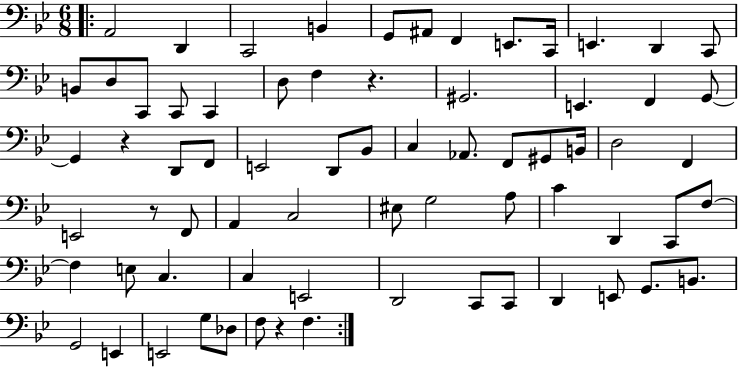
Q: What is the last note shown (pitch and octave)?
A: F3